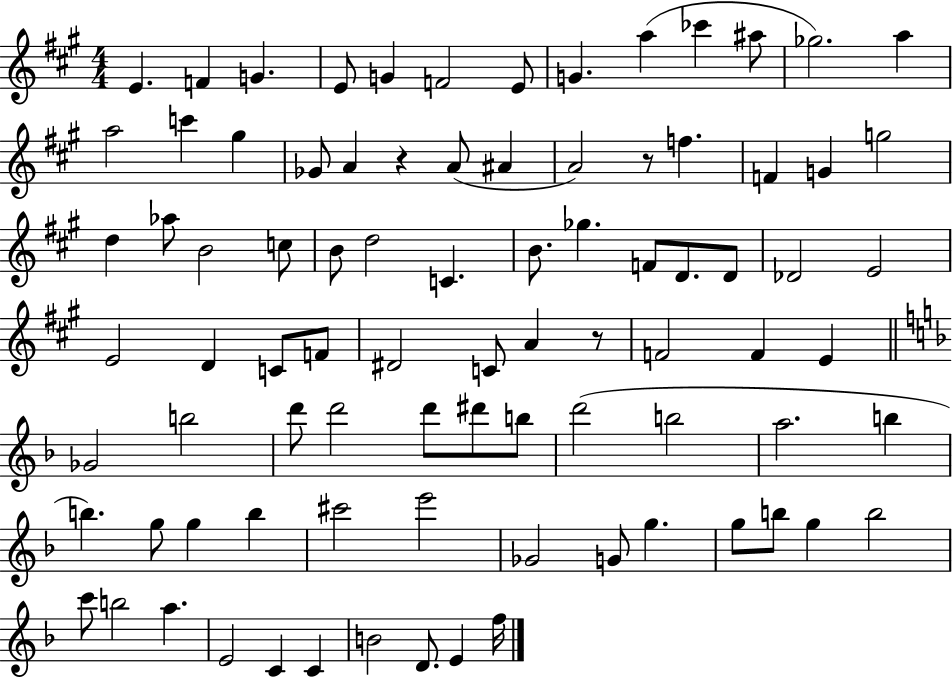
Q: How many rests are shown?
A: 3